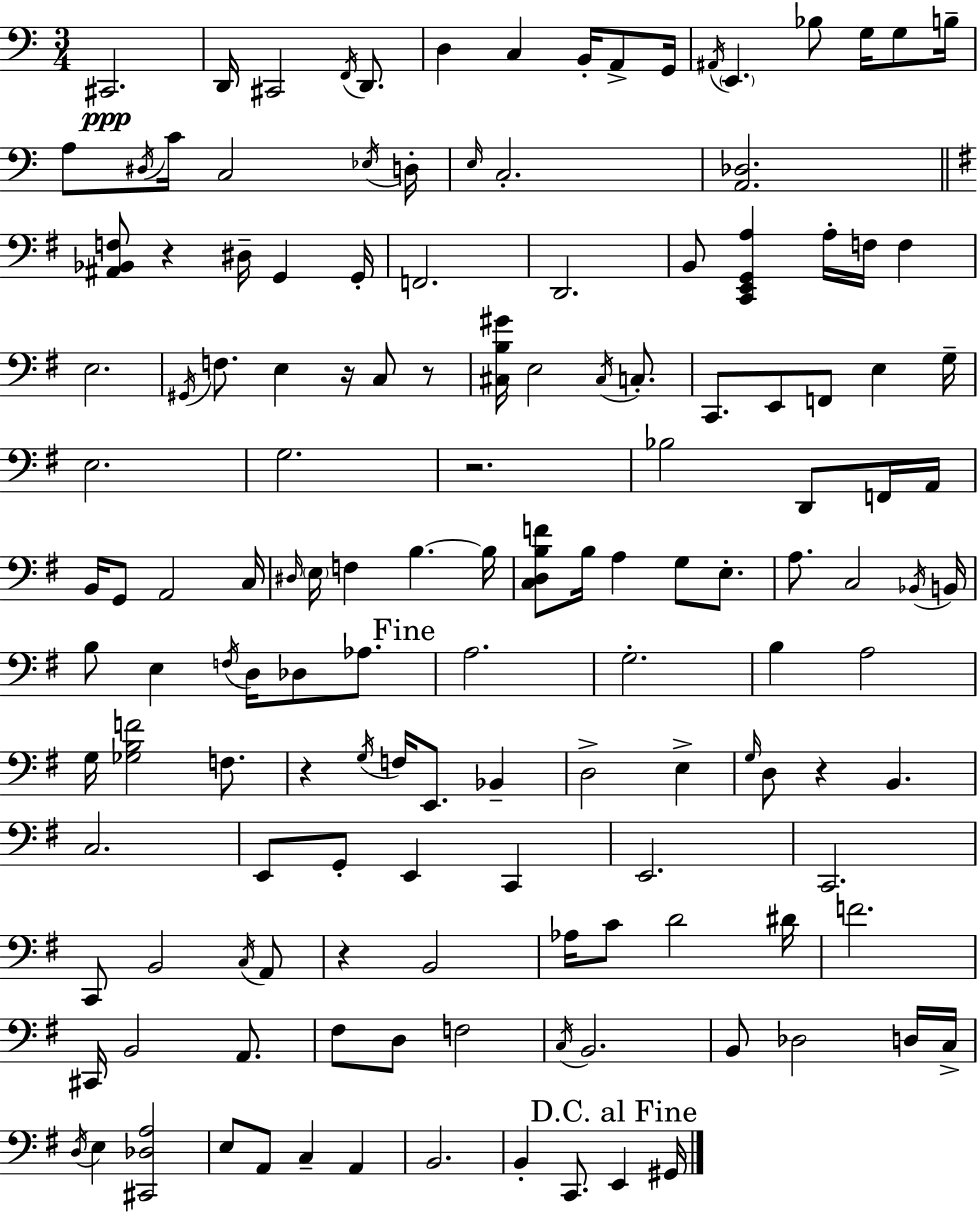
X:1
T:
M:3/4
L:1/8
K:C clef=bass
!ppp!^C,,6 | D,,/2 ^C,,4 {/F,,/2} D,,3/2 | D,2 C,2 .B,,/2 !accent!A,, G,,/2 | {/^A,,/2} E,,3 _B, G,/2 G, !tenuto!=B,/2 |
A, {/^D,/2} C/2 C,4 {/_E,/2} .=D,/2 | {E,/2} .C,6 | [A,,_D,]6 ||
K:Em clef=bass
[^A,,_B,,=F,] z2 !tenuto!^D,/2 G,,2 .G,,/2 | =F,,6 | D,,6 | B,, [C,,E,,G,,A,]2 .A,/2 =F,/2 =F,2 |
E,6 | {/^G,,/2} =F,3/2 E,2 z/2 C, z | [^C,B,^G]/2 E,4 {/^C,/2} .=C,3/2 | C,,3/2 E,, =F,, E,2 !tenuto!G,/2 |
E,6 | G,6 | z6 | _B,4 D,, =F,,/2 A,,/2 |
B,,/2 G,, A,,4 C,/2 | {^D,/2} E,/2 =F,2 B,3- B,/2 | [C,D,B,=F] B,/2 A,2 G, .E,3/2 | A,3/2 C,4 {/_B,,/2} =B,,/2 |
B, E,2 {/=F,/2} D,/2 _D, _A,3/2 "^Fine"| A,6 | .G,6 | B,2 A,4 |
G,/2 [_G,B,=F]4 =F,3/2 | z2 {/G,/2} =F,/2 E,,3/2 !tenuto!_B,,2 | !accent!D,4 !accent!E,2 | {G,/2} D, z2 B,,3 |
C,6 | E,, .G,, E,,2 C,,2 | E,,6 | C,,6 |
C,, B,,4 {/C,/2} A,, | z2 B,,4 | _A,/2 C D4 ^D/2 | =F6 |
^C,,/2 B,,4 A,,3/2 | F, D, =F,4 | {/C,/2} B,,6 | B,, _D,4 =D,/2 !accent!C,/2 |
{/D,/2} E,2 [^C,,_D,A,]4 | E, A,, !tenuto!C,2 A,,2 | B,,6 | .B,,2 C,,3/2 E,,2 ^G,,/2 "^D.C. al Fine"|]